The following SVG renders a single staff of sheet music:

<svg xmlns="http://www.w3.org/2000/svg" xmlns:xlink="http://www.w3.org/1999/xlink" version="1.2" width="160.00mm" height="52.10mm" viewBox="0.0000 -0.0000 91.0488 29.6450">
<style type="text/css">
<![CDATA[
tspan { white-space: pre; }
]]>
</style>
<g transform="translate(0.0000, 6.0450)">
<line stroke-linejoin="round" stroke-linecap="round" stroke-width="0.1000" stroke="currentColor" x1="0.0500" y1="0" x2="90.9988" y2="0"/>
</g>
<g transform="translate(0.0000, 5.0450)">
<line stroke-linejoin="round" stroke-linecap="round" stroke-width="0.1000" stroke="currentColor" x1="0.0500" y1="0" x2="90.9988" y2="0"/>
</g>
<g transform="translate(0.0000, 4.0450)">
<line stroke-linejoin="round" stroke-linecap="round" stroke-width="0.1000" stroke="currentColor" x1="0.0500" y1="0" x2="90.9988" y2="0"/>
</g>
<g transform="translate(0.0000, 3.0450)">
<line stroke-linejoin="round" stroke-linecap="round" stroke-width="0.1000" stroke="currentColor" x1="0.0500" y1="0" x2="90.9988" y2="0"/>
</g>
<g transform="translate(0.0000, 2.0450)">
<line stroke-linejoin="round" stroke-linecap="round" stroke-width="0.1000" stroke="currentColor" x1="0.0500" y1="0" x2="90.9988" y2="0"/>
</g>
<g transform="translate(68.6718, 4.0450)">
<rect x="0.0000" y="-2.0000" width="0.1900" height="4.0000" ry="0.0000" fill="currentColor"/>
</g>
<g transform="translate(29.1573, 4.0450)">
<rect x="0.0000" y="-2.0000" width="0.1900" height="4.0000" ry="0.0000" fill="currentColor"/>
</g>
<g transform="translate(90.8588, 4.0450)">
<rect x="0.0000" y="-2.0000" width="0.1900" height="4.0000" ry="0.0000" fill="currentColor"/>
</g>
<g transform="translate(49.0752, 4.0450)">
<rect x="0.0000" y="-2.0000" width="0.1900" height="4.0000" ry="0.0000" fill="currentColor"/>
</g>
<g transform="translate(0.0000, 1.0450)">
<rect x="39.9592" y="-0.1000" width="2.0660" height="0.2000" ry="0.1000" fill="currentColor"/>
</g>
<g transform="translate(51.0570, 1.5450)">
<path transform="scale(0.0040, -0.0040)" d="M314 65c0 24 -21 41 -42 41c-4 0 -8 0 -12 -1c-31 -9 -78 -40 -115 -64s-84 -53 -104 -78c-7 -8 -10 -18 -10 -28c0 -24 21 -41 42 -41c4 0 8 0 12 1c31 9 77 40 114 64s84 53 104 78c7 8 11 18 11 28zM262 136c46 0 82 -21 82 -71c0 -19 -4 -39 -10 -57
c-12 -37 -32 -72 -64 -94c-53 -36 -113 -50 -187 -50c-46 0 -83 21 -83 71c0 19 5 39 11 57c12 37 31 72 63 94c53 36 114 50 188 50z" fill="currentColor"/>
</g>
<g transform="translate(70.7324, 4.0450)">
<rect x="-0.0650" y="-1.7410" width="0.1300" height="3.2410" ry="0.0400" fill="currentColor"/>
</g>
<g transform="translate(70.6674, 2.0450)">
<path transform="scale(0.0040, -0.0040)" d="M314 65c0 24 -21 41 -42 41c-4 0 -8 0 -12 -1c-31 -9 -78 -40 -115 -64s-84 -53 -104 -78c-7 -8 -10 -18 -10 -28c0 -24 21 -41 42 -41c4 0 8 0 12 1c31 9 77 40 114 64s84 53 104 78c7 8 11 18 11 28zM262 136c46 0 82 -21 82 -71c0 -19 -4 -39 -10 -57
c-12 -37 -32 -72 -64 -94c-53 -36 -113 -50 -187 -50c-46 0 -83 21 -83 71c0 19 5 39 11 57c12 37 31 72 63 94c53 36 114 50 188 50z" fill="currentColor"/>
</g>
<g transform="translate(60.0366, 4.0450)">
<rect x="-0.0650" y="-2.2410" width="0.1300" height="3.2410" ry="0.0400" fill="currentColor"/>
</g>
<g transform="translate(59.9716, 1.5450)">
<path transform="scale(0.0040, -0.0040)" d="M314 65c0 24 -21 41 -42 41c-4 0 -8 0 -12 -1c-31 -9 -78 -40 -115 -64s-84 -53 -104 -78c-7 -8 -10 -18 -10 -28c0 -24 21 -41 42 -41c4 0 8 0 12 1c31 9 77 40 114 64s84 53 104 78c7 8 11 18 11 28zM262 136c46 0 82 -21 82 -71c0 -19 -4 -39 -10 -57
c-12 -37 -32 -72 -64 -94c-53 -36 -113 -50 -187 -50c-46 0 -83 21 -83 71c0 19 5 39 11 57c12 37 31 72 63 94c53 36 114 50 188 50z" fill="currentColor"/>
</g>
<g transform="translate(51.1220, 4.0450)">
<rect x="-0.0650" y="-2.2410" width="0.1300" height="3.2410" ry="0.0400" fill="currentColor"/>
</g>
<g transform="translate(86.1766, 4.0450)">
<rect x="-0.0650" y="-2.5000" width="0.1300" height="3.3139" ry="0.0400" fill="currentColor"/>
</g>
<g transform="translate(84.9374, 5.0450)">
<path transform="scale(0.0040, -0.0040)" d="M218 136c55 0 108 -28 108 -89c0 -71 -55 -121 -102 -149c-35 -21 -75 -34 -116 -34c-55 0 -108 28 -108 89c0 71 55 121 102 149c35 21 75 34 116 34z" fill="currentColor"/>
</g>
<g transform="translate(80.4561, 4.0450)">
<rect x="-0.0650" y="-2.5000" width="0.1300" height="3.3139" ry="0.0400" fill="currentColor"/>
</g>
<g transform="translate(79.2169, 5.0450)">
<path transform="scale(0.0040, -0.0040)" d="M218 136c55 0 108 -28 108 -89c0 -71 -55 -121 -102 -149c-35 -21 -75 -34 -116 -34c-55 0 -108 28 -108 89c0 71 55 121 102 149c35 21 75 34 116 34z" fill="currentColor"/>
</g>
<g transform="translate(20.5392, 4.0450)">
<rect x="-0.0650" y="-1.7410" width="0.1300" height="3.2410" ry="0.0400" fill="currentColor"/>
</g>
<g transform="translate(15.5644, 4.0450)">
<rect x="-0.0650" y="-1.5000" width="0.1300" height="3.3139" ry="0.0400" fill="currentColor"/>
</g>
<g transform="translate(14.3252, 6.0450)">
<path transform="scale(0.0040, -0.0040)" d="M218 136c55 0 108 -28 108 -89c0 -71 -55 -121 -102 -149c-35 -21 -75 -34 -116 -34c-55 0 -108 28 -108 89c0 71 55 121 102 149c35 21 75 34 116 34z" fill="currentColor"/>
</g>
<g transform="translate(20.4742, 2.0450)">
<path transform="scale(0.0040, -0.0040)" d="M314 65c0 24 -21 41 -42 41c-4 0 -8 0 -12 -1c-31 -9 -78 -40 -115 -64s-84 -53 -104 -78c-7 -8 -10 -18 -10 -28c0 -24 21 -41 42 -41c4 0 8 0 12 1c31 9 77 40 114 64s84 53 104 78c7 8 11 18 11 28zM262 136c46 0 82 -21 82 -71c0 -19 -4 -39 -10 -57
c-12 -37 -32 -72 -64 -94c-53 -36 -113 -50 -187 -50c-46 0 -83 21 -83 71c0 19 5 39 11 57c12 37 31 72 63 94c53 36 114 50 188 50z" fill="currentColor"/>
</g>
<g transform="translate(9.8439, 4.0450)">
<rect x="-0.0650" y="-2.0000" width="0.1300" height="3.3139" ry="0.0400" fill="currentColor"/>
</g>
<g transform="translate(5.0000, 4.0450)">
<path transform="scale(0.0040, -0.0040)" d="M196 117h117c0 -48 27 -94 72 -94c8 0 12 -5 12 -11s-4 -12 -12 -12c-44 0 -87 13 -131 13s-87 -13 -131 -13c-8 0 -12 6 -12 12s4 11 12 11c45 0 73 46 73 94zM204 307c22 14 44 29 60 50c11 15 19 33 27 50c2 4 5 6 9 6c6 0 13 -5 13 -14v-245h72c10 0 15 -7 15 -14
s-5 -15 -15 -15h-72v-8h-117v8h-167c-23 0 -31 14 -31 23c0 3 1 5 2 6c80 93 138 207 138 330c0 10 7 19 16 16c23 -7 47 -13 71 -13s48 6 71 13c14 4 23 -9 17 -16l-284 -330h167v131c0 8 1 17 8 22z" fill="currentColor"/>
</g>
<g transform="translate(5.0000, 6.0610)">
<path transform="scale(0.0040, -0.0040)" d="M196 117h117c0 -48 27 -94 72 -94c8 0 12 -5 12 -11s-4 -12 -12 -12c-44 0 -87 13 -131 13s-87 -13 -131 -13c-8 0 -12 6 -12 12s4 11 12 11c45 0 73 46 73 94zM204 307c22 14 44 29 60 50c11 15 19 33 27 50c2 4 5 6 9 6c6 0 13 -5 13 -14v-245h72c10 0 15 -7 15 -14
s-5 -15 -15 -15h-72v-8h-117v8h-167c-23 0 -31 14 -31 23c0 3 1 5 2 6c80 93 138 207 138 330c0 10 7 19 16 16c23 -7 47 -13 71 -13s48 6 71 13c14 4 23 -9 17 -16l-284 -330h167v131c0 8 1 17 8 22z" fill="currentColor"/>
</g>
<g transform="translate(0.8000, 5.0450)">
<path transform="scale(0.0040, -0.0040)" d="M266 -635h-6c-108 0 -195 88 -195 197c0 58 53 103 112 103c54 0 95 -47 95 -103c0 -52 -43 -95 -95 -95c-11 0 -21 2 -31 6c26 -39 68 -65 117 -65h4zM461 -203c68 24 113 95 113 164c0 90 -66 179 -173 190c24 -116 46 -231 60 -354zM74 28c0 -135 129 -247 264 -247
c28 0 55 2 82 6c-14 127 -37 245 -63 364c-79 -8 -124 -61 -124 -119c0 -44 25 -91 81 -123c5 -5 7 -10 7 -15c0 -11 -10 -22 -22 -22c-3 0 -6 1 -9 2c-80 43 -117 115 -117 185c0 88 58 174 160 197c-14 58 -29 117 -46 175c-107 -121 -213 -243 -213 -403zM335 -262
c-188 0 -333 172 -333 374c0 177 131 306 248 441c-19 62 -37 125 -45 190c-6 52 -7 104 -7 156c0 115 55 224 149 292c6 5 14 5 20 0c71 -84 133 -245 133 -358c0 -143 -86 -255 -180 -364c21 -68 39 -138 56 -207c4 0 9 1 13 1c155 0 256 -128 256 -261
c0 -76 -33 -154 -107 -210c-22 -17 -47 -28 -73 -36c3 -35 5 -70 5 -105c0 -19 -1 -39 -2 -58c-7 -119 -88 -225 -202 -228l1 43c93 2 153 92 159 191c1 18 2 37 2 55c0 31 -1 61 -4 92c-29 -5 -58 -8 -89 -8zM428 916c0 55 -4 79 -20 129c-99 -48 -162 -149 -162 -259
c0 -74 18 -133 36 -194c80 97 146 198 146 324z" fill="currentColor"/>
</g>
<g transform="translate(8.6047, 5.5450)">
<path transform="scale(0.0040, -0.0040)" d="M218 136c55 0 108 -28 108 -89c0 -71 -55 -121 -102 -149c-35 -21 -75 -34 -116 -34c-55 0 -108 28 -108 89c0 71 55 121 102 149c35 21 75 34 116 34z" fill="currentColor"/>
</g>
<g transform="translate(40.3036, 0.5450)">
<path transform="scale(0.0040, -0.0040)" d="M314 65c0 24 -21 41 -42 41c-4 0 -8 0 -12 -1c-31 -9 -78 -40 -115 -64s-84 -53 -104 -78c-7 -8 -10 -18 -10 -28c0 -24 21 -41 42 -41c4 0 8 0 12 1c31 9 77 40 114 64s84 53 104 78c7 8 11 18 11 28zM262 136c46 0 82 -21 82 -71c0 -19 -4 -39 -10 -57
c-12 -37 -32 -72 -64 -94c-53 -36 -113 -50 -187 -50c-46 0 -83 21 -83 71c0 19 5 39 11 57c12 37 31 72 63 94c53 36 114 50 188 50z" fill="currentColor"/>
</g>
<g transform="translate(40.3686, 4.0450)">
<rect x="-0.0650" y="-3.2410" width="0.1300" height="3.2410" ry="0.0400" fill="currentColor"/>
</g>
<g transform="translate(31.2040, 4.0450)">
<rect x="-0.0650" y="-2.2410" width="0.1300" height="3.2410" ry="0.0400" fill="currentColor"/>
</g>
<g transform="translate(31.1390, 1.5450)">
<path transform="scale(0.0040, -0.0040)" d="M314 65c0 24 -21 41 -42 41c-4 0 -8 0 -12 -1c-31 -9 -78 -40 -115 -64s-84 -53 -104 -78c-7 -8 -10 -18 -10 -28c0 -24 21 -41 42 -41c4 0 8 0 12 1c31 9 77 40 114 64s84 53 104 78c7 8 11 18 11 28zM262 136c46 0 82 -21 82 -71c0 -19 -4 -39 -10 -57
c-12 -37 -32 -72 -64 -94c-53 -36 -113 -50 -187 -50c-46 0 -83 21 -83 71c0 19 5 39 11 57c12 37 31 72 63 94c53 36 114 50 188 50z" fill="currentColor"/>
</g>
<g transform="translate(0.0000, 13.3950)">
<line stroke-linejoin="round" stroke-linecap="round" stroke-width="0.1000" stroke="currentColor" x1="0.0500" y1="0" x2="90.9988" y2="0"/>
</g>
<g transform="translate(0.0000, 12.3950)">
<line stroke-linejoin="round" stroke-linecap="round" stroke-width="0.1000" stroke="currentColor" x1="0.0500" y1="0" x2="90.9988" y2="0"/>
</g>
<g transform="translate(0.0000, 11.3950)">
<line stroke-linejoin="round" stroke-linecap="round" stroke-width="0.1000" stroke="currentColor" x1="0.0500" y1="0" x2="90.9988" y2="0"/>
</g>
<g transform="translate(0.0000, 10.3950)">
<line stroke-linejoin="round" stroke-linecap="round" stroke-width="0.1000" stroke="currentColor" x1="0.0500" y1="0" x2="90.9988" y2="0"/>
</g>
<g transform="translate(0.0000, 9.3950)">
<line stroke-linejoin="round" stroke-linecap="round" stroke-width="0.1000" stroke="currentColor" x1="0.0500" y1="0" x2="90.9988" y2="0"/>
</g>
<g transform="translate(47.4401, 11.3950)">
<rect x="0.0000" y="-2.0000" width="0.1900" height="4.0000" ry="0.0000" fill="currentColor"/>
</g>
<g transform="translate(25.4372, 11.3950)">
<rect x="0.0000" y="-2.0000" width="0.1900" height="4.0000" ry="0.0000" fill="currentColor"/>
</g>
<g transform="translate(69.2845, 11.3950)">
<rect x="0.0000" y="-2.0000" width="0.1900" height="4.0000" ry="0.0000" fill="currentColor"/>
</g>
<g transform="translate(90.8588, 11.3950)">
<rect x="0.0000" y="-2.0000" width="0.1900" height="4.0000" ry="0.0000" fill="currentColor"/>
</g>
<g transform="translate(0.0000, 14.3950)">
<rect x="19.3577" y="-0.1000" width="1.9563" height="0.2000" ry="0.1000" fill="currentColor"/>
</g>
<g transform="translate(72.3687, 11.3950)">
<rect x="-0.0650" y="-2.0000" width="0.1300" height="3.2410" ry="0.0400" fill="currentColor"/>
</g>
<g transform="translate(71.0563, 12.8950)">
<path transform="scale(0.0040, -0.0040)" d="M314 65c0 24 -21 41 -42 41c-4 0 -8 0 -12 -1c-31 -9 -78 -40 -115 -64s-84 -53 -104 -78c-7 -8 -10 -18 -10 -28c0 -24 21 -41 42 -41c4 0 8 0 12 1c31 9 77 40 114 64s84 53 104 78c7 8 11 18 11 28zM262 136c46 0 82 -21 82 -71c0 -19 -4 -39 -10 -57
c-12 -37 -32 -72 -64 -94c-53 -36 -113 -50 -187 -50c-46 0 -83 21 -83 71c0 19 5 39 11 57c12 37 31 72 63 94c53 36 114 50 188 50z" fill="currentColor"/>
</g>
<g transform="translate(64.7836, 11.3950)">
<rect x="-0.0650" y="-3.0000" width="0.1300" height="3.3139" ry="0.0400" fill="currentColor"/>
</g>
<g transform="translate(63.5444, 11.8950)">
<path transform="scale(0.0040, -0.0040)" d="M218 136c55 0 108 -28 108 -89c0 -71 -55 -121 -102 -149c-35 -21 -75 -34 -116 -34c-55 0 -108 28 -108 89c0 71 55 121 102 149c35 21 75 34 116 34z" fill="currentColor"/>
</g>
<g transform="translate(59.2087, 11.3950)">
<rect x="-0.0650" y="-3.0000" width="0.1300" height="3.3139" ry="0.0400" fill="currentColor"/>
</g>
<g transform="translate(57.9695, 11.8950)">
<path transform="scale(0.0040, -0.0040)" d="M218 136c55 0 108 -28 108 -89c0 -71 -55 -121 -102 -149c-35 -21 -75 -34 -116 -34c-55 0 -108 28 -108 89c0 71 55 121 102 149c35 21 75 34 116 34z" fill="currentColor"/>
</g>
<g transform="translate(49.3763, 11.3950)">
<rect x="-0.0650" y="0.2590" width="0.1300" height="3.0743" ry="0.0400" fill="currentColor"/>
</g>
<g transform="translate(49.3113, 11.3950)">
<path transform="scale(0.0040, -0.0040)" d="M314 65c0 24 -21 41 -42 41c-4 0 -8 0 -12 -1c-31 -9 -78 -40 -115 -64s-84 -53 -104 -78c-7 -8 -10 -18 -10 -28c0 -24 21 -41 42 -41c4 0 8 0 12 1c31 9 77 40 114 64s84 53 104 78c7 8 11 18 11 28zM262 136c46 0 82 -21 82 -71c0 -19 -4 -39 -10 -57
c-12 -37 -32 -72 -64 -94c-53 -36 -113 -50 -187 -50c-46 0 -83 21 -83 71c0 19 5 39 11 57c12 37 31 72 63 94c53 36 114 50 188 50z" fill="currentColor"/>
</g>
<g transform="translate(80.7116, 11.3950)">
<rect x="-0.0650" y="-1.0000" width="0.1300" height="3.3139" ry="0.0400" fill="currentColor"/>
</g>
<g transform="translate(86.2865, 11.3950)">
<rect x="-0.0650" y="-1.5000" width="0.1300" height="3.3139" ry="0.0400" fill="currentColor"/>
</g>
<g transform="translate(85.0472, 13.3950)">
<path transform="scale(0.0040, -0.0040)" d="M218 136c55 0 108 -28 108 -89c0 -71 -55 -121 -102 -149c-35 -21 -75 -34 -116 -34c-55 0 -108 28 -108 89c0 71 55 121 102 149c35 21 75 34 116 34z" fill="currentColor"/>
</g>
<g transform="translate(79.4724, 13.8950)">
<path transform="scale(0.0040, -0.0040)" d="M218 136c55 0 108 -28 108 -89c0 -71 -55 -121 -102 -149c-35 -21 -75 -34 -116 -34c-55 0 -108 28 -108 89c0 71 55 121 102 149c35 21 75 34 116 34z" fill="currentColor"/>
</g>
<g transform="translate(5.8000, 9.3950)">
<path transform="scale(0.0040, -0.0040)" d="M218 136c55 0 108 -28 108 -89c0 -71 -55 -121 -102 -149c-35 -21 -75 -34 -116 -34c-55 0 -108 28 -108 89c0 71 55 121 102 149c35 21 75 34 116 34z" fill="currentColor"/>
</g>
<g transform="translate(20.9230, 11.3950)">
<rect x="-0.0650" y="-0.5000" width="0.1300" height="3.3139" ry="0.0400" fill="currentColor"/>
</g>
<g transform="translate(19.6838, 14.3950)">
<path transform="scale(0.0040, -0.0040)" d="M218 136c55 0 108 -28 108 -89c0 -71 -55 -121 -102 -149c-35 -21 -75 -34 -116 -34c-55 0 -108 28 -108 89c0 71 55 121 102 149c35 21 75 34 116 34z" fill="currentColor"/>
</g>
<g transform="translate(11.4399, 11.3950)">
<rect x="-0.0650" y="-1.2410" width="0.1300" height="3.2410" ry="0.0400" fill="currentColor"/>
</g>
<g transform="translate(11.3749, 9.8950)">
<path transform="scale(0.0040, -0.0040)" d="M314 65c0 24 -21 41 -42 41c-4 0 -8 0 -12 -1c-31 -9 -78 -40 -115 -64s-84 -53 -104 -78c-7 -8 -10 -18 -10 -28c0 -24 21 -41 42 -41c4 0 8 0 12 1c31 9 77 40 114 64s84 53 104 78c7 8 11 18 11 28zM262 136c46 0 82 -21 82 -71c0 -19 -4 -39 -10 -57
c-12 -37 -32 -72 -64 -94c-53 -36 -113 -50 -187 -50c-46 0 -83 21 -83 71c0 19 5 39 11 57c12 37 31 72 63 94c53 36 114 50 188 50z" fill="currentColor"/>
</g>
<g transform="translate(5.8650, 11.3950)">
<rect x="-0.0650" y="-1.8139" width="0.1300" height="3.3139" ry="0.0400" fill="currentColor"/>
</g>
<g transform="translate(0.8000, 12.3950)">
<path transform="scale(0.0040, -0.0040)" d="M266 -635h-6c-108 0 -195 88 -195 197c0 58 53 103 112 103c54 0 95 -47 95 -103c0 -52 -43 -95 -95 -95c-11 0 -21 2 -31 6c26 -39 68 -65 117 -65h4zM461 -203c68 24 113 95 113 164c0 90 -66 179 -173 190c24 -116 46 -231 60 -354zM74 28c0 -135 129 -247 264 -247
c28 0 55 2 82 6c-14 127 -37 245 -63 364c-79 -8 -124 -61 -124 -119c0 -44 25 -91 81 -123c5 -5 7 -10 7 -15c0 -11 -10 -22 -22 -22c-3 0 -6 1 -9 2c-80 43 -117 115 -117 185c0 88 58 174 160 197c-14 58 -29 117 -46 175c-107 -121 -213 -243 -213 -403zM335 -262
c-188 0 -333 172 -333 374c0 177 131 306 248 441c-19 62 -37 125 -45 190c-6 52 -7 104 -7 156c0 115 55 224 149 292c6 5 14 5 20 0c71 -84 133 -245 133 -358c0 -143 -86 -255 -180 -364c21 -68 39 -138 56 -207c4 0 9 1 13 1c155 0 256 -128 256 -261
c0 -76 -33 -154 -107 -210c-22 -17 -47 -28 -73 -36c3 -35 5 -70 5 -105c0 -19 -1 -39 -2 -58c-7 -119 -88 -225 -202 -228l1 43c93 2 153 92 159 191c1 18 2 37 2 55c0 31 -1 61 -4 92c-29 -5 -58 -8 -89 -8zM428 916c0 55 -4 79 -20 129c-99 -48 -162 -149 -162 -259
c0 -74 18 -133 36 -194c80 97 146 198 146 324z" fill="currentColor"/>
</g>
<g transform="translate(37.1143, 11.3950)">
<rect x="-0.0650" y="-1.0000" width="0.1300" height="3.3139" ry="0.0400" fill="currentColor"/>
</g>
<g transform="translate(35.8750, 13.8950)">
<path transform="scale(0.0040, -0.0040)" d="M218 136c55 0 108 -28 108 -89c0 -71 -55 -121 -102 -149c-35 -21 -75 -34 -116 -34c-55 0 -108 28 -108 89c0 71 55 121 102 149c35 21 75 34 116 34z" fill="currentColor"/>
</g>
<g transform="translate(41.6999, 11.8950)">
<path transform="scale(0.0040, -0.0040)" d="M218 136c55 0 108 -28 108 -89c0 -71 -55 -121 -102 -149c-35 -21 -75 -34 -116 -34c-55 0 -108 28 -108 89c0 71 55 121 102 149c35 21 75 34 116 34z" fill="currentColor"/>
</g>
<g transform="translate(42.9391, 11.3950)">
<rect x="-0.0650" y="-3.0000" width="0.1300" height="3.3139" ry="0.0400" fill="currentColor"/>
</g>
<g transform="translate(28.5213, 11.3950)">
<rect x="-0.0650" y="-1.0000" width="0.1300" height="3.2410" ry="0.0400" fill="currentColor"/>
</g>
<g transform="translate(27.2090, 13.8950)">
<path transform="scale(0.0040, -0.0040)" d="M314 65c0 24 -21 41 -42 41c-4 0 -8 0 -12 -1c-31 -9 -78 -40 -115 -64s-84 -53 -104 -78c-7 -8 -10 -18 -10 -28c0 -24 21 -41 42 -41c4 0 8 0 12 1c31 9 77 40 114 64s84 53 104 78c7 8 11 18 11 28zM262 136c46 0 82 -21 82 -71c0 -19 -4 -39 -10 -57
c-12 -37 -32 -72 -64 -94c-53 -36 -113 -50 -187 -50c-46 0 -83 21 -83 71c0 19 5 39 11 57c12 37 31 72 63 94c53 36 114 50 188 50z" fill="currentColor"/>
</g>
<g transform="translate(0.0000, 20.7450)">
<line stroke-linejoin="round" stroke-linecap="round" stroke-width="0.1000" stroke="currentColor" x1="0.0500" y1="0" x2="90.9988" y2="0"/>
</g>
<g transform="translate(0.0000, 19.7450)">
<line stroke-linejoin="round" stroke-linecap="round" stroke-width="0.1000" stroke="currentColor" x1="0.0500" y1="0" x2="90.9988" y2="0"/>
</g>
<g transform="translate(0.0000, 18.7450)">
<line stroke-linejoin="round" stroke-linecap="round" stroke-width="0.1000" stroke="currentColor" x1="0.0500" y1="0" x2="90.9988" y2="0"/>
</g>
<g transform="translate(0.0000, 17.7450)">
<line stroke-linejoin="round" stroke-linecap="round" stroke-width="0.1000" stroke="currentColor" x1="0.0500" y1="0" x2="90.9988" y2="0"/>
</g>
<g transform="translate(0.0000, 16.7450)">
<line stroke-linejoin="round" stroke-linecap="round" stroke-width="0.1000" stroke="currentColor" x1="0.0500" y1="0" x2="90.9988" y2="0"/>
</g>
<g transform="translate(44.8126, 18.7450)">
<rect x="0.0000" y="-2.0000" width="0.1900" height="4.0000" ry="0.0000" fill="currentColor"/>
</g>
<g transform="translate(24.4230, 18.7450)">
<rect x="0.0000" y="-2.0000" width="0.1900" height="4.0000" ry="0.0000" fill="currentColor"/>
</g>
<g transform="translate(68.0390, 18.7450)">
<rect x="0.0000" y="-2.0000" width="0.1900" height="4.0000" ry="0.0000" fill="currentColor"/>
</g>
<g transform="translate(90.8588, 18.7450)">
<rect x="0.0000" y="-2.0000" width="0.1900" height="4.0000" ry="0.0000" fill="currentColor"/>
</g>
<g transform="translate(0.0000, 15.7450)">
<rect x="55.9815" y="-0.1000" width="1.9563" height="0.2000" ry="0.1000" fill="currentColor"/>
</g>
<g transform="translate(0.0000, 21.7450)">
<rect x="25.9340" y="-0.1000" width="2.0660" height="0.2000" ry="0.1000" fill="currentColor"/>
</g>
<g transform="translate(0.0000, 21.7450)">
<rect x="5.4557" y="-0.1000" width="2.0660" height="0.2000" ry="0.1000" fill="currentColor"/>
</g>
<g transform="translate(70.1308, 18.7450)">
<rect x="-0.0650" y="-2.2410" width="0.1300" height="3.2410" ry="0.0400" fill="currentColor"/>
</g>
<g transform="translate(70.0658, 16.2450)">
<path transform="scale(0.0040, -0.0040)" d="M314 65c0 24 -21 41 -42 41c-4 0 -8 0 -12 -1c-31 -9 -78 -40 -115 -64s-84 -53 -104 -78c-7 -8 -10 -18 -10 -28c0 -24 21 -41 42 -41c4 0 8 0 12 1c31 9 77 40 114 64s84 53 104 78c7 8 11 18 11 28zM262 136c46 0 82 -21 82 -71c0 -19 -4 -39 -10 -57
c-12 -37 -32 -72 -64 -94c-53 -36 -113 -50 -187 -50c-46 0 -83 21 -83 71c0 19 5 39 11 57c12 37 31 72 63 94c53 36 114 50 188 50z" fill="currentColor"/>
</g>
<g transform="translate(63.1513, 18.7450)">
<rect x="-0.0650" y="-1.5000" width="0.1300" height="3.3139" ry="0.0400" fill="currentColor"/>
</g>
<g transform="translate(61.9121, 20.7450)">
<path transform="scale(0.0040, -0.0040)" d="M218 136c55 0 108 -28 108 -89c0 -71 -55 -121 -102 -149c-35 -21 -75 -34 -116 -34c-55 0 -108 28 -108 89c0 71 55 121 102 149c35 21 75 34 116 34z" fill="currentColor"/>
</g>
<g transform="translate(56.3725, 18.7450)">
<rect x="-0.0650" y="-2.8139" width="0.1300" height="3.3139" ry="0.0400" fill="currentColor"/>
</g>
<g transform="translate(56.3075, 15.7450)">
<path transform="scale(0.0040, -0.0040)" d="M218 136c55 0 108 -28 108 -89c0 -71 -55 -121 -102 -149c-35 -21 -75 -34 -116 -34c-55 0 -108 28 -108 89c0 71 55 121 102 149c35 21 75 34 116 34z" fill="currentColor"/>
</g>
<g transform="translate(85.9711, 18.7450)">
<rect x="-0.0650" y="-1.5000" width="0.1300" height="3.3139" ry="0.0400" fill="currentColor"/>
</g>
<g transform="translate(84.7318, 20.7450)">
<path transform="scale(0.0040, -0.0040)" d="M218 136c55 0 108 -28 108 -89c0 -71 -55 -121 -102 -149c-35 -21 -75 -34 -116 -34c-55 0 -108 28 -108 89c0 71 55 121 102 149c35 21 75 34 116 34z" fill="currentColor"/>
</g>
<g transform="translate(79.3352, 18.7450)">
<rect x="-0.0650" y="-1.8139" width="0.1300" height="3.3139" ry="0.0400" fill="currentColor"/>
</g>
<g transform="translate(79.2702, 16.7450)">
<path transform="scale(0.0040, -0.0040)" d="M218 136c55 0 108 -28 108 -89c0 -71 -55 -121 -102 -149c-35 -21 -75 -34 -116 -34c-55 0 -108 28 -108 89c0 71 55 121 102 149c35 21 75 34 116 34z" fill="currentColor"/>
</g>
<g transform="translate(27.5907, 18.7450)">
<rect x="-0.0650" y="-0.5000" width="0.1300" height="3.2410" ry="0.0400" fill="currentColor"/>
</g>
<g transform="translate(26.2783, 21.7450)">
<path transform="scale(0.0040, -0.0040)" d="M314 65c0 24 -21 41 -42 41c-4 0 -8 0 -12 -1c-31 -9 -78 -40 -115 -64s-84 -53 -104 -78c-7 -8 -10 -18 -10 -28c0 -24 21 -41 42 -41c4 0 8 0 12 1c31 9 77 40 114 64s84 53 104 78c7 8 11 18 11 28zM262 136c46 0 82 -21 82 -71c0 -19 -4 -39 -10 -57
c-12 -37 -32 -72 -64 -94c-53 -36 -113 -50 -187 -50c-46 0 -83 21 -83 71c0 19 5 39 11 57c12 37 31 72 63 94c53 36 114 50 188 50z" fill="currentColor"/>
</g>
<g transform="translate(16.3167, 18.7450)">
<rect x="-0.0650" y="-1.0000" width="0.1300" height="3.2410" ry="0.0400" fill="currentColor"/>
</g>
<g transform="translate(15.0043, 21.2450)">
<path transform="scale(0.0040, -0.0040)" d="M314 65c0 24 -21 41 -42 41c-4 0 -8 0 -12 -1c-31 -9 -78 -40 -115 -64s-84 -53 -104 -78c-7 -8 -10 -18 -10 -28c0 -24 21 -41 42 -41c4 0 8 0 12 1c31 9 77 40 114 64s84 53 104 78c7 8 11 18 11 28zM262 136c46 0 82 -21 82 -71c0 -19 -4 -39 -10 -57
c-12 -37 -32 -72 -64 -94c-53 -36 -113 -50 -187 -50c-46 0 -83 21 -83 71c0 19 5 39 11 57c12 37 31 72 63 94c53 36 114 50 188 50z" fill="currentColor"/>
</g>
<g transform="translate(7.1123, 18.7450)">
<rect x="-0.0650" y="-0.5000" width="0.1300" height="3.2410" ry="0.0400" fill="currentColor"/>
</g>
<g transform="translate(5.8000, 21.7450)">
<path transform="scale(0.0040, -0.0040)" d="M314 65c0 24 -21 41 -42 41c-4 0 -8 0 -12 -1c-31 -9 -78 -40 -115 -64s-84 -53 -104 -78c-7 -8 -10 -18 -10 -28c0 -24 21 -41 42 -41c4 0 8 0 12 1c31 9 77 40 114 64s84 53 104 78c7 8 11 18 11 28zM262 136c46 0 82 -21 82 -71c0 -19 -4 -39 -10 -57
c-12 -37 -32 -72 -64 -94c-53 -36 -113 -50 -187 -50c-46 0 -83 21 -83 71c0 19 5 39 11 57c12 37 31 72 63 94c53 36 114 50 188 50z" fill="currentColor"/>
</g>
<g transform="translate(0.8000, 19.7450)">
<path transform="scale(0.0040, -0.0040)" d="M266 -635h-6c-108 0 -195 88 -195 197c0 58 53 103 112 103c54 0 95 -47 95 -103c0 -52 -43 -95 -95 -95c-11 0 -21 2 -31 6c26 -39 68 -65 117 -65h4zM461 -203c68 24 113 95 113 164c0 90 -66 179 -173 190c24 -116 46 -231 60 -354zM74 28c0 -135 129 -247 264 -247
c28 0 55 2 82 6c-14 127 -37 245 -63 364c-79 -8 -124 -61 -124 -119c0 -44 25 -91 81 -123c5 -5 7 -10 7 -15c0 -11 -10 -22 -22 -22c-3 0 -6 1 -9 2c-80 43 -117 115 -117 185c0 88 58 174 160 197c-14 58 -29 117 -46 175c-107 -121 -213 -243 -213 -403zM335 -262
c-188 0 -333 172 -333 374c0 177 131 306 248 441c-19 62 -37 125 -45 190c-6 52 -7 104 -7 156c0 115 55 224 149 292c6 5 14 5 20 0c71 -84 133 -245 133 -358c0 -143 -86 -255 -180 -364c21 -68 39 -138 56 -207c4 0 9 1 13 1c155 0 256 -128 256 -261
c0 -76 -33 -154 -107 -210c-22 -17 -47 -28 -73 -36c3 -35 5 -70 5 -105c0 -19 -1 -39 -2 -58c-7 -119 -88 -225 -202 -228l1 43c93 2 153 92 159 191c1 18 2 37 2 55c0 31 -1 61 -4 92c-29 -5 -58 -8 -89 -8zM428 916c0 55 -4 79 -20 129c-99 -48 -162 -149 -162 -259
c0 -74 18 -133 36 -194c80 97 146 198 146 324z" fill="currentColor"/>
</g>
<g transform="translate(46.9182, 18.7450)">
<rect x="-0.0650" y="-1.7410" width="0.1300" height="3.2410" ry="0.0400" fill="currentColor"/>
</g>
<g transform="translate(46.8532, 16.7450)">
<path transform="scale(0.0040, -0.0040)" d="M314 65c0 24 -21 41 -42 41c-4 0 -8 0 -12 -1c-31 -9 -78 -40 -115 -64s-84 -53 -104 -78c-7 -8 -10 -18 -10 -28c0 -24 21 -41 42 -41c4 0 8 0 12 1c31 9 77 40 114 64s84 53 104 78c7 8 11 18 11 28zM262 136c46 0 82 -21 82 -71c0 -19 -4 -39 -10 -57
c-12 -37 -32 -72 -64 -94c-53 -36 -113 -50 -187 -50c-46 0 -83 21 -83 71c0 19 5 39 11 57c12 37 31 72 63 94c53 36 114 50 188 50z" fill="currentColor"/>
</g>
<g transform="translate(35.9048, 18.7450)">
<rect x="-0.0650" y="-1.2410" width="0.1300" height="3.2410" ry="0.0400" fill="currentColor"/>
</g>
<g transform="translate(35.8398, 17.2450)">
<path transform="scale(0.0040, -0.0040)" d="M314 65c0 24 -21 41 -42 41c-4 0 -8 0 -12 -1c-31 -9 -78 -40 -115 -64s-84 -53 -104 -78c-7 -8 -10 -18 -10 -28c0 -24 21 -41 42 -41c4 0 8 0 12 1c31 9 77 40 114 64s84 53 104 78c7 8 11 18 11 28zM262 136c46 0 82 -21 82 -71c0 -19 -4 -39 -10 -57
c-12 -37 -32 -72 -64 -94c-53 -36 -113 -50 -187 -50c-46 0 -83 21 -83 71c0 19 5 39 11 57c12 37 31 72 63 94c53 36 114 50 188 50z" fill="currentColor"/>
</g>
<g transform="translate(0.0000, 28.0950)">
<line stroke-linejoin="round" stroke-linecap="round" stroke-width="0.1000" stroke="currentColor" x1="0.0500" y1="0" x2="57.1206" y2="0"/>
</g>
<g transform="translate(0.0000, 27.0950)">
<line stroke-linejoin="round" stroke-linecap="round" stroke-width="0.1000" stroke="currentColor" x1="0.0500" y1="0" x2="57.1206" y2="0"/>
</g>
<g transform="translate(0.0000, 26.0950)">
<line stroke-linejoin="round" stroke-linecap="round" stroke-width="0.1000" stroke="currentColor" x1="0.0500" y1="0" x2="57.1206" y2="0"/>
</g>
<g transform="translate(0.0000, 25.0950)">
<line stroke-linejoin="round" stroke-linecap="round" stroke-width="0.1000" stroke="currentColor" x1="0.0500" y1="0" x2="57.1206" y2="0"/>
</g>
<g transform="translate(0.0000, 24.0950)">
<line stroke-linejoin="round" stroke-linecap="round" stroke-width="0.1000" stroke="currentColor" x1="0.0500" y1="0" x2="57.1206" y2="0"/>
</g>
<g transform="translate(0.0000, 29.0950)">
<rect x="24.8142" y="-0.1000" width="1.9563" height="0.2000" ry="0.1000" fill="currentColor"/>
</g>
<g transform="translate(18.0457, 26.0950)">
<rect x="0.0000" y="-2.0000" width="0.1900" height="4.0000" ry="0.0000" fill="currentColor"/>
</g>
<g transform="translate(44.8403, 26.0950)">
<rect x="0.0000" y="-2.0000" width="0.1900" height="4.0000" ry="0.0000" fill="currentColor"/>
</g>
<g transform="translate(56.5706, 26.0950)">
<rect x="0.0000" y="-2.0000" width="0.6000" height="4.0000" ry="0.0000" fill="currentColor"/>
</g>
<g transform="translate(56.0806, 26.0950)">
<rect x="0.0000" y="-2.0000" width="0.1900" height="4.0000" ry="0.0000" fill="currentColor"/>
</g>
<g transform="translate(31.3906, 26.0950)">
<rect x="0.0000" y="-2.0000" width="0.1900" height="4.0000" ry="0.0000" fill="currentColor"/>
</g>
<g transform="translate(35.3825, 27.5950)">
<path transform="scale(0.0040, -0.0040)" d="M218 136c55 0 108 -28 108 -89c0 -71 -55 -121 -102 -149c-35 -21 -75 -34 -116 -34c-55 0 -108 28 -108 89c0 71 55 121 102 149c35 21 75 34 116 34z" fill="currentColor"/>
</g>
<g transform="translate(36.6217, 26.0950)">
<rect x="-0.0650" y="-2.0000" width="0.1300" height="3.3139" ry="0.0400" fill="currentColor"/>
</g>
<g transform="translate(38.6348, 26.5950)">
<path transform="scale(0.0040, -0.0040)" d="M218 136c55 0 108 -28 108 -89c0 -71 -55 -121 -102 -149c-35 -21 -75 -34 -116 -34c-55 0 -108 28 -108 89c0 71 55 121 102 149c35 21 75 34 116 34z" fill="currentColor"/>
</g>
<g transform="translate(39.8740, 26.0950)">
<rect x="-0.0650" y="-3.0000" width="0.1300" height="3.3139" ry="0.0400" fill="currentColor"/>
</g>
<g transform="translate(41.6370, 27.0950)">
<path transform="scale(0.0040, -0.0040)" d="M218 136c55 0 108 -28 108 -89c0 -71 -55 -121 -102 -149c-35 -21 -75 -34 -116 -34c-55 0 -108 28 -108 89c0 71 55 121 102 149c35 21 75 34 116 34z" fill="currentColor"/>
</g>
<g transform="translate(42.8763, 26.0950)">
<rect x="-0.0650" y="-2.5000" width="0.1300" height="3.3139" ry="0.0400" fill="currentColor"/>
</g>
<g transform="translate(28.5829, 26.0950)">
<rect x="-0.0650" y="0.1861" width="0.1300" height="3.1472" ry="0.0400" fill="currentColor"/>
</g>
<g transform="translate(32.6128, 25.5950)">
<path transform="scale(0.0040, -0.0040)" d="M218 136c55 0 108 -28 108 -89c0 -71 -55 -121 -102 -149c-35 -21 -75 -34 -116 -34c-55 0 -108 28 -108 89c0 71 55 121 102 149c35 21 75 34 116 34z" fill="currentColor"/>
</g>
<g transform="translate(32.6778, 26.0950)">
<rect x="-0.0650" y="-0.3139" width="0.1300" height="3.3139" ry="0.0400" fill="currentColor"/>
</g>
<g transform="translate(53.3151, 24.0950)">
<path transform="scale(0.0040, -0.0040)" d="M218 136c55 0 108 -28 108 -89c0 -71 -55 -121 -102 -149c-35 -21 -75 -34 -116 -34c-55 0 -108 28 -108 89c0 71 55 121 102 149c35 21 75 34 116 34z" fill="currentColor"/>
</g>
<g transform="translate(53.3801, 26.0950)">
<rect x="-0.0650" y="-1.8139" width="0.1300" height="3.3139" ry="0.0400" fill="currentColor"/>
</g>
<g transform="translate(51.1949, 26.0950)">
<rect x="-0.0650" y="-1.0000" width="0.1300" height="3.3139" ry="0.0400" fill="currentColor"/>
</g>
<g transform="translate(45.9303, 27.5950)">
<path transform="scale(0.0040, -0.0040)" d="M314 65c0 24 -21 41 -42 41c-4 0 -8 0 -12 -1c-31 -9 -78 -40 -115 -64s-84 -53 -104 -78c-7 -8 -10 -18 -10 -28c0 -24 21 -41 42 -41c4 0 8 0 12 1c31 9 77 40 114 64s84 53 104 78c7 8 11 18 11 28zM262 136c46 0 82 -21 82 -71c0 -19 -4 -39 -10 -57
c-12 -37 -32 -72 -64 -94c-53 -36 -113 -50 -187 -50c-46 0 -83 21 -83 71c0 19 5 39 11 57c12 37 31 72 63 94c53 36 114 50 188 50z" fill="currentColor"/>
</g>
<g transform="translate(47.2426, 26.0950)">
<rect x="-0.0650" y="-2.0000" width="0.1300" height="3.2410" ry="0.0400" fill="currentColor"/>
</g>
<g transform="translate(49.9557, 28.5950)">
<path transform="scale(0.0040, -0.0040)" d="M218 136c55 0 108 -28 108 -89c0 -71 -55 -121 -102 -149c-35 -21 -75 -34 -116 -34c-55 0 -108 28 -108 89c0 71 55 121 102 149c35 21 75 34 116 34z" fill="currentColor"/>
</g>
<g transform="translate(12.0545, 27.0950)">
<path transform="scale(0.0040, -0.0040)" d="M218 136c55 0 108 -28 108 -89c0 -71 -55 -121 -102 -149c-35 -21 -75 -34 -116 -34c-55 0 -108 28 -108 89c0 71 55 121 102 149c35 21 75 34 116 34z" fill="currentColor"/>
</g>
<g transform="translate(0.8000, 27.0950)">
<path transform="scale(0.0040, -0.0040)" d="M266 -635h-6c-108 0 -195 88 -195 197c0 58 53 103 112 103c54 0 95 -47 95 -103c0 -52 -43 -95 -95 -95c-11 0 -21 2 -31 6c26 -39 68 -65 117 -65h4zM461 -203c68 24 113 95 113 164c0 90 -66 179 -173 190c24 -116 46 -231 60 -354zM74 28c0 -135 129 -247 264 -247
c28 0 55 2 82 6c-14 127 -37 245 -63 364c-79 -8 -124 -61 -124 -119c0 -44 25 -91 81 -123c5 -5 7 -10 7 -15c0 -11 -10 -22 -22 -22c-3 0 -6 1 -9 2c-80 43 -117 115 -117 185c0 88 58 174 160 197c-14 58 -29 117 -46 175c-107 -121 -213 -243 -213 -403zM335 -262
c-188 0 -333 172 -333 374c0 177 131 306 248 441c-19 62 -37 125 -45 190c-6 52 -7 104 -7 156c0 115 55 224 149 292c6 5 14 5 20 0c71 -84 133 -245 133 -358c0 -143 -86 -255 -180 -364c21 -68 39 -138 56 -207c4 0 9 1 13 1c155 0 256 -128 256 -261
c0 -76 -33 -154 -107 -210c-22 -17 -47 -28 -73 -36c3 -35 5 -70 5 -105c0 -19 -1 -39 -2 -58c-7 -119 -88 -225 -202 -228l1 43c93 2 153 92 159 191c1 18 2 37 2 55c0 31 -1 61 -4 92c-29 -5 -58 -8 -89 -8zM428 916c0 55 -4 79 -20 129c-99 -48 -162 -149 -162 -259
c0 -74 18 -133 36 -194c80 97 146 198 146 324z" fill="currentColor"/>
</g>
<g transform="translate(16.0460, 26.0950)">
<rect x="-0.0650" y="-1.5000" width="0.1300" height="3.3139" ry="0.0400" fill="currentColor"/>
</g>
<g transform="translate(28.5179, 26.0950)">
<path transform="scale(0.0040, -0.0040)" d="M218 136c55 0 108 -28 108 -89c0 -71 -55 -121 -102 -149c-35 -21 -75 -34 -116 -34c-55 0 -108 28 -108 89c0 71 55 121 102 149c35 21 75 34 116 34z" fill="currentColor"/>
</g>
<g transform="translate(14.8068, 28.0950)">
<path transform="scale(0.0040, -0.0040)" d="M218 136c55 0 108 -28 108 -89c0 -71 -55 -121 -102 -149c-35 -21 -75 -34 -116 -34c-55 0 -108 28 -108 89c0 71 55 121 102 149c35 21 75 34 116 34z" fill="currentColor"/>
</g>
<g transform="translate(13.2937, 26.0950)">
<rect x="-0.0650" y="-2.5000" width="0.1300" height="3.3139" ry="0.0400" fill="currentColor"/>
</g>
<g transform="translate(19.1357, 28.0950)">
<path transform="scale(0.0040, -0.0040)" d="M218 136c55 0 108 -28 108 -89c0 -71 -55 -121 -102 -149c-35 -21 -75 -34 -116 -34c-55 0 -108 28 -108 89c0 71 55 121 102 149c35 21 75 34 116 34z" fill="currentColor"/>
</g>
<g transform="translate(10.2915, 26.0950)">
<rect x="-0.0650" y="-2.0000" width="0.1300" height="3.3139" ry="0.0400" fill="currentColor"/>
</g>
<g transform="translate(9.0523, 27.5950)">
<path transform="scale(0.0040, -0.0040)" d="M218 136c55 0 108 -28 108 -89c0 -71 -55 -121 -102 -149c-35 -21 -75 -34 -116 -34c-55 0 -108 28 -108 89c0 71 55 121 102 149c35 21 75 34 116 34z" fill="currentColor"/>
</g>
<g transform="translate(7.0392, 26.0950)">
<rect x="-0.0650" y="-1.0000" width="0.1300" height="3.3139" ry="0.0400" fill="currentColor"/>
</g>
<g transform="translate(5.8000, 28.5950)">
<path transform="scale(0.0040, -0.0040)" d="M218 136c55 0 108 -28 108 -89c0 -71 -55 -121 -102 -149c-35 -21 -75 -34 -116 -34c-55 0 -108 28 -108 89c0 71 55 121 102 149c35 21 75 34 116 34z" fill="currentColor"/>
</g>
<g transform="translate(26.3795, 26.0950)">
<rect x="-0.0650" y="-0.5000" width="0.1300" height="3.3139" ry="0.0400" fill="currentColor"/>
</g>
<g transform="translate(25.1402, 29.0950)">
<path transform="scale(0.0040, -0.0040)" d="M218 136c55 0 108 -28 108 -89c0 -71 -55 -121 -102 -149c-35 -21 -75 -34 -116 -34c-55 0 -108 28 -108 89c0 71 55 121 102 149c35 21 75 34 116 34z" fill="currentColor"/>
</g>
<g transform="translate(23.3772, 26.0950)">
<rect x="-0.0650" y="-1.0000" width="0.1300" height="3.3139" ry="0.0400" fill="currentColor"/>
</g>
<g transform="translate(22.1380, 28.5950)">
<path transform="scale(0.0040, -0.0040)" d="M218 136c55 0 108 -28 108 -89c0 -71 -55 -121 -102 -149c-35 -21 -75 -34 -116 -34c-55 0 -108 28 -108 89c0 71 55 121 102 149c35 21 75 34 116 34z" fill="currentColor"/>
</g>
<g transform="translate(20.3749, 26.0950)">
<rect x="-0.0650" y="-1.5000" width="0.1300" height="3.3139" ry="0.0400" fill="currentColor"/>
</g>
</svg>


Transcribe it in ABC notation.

X:1
T:
M:4/4
L:1/8
K:C
F2 E2 f4 | g4 b4 | g4 g4 | f4 G2 G2 |
f2 e4 C2 | D4 D2 A2 | B4 A2 A2 | F4 D2 E2 |
C4 D4 | C4 e4 | f4 a2 E2 | g4 f2 E2 |
D2 F2 G2 E2 | E2 D2 C2 B2 | c2 F2 A2 G2 | F4 D2 f2 |]